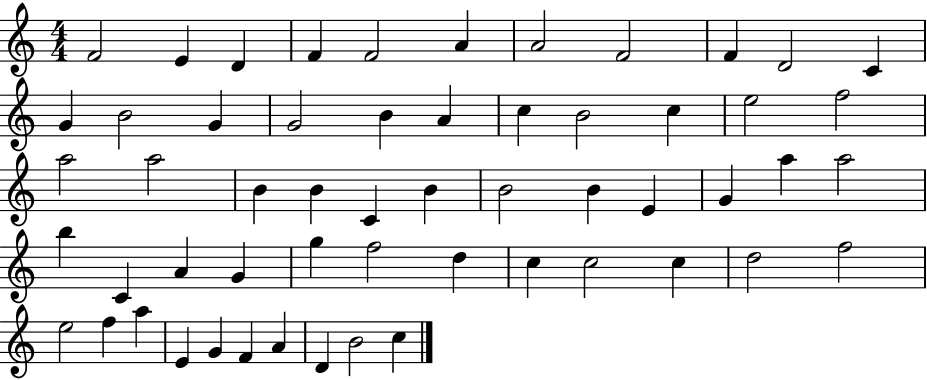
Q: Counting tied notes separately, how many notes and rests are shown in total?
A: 56